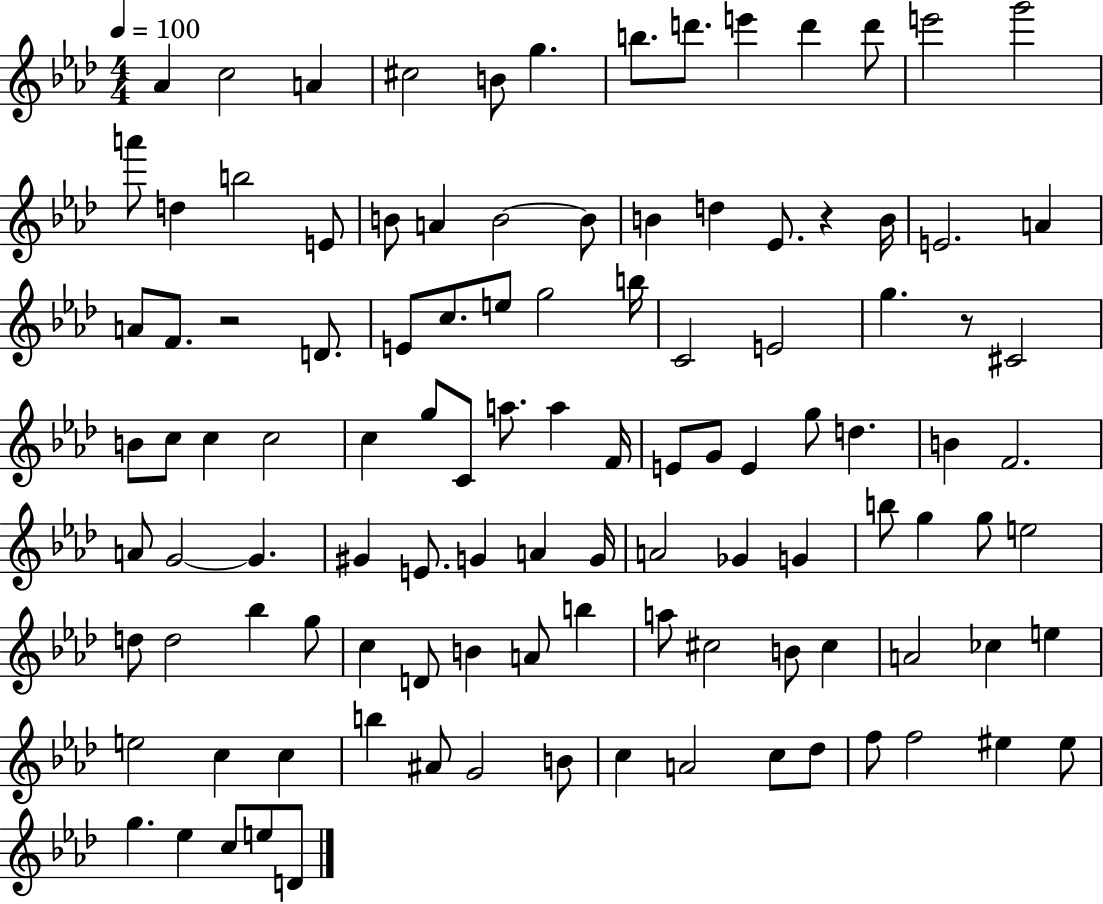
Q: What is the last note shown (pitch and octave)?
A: D4